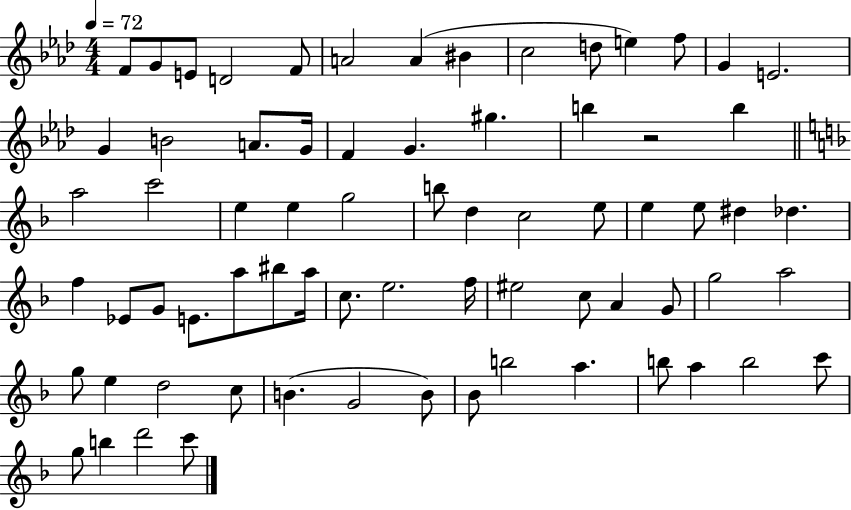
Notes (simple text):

F4/e G4/e E4/e D4/h F4/e A4/h A4/q B#4/q C5/h D5/e E5/q F5/e G4/q E4/h. G4/q B4/h A4/e. G4/s F4/q G4/q. G#5/q. B5/q R/h B5/q A5/h C6/h E5/q E5/q G5/h B5/e D5/q C5/h E5/e E5/q E5/e D#5/q Db5/q. F5/q Eb4/e G4/e E4/e. A5/e B#5/e A5/s C5/e. E5/h. F5/s E#5/h C5/e A4/q G4/e G5/h A5/h G5/e E5/q D5/h C5/e B4/q. G4/h B4/e Bb4/e B5/h A5/q. B5/e A5/q B5/h C6/e G5/e B5/q D6/h C6/e